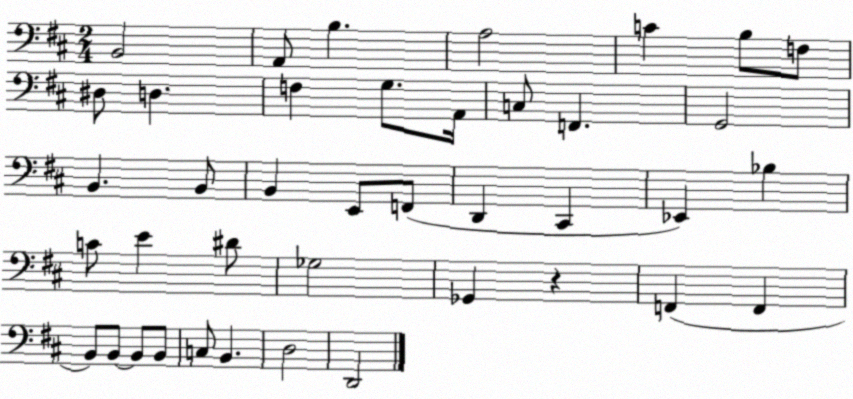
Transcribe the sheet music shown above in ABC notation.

X:1
T:
M:2/4
L:1/8
K:D clef=bass
B,,4 | A,, B,3 | A,4 | =C2 B, =F, |
^D, =D,3 | =F,2 G,3/2 A,,/2 | =C, =F,,3 | G,,4 |
B,,3 B,, | B,,2 E,, (=F,, | D,,2 C,,2 | _E,,2) _B,2 |
=C E2 ^D | _G,4 | _G,,2 z2 | (=F,,2 =F,,2 |
B,,) B,,- B,, B,, | =C, B,,3 | D,4 | D,,4 |]